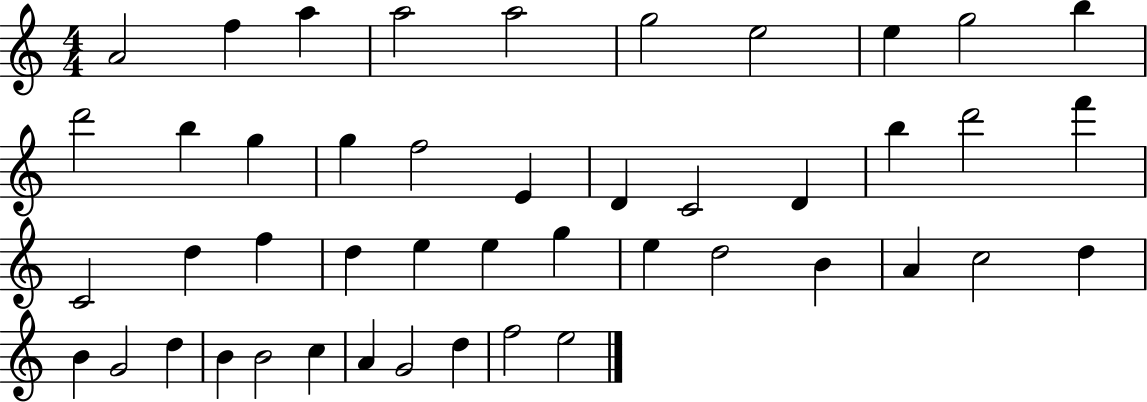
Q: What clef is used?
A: treble